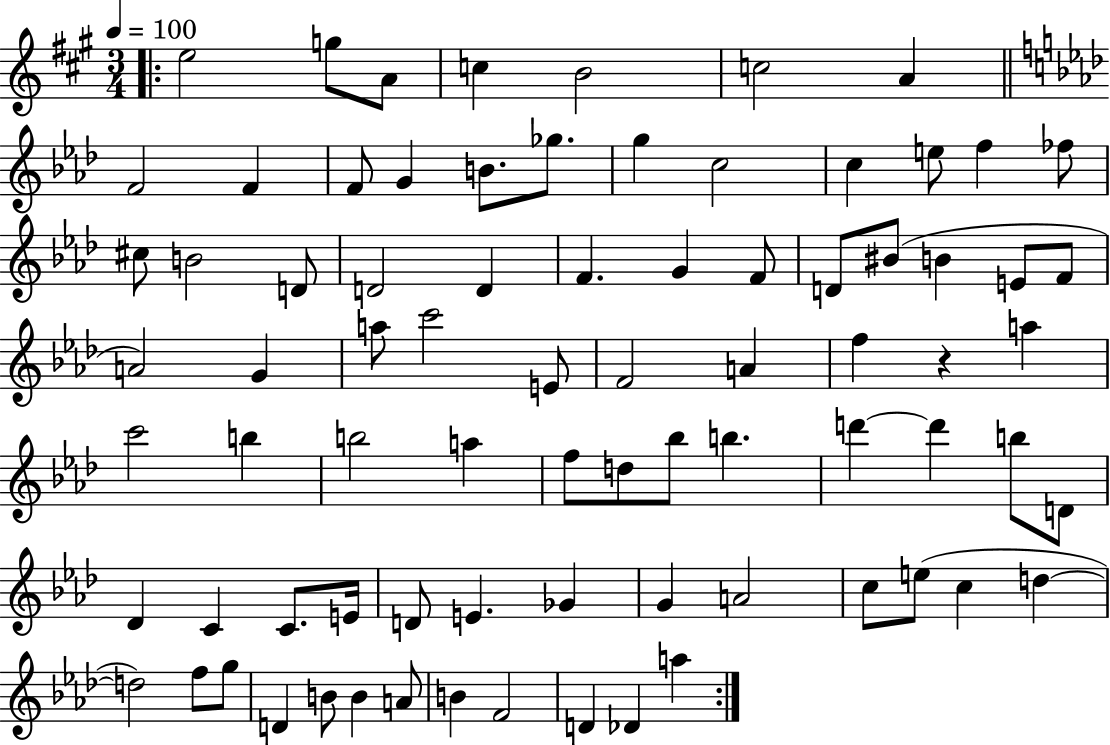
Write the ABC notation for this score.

X:1
T:
M:3/4
L:1/8
Q:1/4=100
K:A
|: e4 =g A | =c2 B4 | =c4 A2 ||
K:Fm
F4 F2 | F G2 =B3/2 _g3/2 | g2 c4 | c2 =e f2 _f |
^c =B4 =D | =D4 =D2 | F3 G2 F | =D (^B =B2 =E F |
=A4) G2 | =a c'4 =E | F4 =A2 | f2 z2 =a2 |
c'4 =b2 | =b4 =a2 | f =d b =b3 | =d'2- =d'2 =b =D |
D2 C2 C3/2 =E/2 | =D =E3 _G2 | G2 =A4 | c (=e c2 =d2- |
=d4) f g | =D2 =B =B2 =A | =B2 F4 | =D2 _D2 =a2 :|